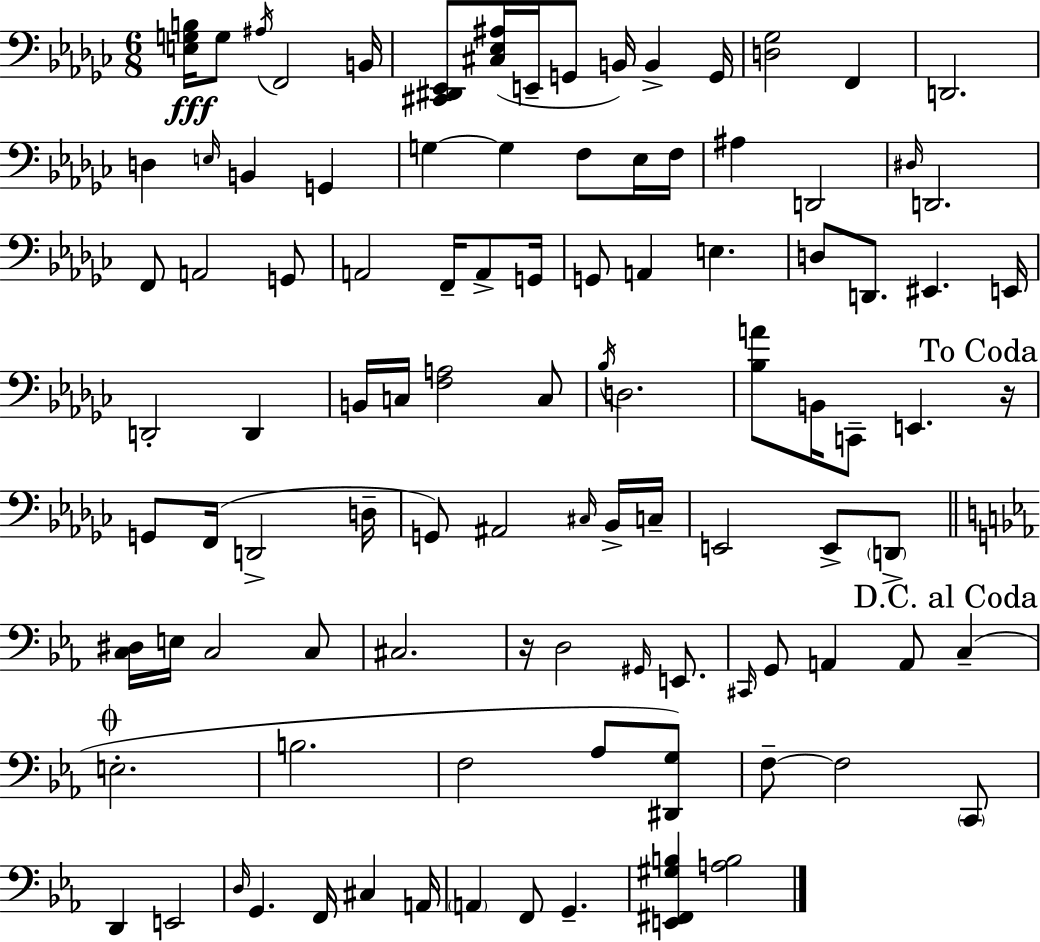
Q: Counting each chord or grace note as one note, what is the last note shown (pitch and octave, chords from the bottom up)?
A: [A3,B3]